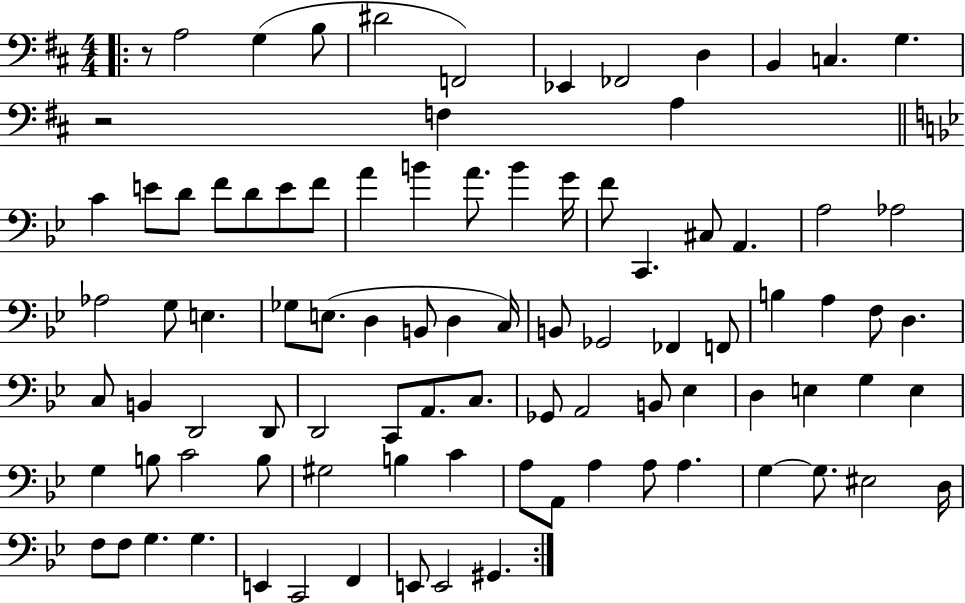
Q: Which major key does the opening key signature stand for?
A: D major